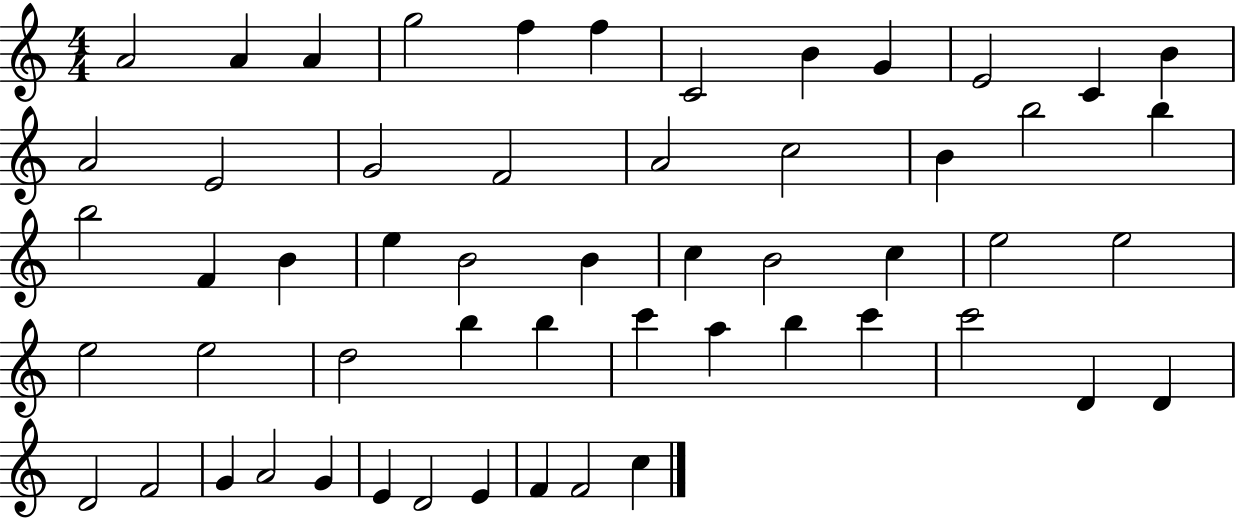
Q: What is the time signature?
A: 4/4